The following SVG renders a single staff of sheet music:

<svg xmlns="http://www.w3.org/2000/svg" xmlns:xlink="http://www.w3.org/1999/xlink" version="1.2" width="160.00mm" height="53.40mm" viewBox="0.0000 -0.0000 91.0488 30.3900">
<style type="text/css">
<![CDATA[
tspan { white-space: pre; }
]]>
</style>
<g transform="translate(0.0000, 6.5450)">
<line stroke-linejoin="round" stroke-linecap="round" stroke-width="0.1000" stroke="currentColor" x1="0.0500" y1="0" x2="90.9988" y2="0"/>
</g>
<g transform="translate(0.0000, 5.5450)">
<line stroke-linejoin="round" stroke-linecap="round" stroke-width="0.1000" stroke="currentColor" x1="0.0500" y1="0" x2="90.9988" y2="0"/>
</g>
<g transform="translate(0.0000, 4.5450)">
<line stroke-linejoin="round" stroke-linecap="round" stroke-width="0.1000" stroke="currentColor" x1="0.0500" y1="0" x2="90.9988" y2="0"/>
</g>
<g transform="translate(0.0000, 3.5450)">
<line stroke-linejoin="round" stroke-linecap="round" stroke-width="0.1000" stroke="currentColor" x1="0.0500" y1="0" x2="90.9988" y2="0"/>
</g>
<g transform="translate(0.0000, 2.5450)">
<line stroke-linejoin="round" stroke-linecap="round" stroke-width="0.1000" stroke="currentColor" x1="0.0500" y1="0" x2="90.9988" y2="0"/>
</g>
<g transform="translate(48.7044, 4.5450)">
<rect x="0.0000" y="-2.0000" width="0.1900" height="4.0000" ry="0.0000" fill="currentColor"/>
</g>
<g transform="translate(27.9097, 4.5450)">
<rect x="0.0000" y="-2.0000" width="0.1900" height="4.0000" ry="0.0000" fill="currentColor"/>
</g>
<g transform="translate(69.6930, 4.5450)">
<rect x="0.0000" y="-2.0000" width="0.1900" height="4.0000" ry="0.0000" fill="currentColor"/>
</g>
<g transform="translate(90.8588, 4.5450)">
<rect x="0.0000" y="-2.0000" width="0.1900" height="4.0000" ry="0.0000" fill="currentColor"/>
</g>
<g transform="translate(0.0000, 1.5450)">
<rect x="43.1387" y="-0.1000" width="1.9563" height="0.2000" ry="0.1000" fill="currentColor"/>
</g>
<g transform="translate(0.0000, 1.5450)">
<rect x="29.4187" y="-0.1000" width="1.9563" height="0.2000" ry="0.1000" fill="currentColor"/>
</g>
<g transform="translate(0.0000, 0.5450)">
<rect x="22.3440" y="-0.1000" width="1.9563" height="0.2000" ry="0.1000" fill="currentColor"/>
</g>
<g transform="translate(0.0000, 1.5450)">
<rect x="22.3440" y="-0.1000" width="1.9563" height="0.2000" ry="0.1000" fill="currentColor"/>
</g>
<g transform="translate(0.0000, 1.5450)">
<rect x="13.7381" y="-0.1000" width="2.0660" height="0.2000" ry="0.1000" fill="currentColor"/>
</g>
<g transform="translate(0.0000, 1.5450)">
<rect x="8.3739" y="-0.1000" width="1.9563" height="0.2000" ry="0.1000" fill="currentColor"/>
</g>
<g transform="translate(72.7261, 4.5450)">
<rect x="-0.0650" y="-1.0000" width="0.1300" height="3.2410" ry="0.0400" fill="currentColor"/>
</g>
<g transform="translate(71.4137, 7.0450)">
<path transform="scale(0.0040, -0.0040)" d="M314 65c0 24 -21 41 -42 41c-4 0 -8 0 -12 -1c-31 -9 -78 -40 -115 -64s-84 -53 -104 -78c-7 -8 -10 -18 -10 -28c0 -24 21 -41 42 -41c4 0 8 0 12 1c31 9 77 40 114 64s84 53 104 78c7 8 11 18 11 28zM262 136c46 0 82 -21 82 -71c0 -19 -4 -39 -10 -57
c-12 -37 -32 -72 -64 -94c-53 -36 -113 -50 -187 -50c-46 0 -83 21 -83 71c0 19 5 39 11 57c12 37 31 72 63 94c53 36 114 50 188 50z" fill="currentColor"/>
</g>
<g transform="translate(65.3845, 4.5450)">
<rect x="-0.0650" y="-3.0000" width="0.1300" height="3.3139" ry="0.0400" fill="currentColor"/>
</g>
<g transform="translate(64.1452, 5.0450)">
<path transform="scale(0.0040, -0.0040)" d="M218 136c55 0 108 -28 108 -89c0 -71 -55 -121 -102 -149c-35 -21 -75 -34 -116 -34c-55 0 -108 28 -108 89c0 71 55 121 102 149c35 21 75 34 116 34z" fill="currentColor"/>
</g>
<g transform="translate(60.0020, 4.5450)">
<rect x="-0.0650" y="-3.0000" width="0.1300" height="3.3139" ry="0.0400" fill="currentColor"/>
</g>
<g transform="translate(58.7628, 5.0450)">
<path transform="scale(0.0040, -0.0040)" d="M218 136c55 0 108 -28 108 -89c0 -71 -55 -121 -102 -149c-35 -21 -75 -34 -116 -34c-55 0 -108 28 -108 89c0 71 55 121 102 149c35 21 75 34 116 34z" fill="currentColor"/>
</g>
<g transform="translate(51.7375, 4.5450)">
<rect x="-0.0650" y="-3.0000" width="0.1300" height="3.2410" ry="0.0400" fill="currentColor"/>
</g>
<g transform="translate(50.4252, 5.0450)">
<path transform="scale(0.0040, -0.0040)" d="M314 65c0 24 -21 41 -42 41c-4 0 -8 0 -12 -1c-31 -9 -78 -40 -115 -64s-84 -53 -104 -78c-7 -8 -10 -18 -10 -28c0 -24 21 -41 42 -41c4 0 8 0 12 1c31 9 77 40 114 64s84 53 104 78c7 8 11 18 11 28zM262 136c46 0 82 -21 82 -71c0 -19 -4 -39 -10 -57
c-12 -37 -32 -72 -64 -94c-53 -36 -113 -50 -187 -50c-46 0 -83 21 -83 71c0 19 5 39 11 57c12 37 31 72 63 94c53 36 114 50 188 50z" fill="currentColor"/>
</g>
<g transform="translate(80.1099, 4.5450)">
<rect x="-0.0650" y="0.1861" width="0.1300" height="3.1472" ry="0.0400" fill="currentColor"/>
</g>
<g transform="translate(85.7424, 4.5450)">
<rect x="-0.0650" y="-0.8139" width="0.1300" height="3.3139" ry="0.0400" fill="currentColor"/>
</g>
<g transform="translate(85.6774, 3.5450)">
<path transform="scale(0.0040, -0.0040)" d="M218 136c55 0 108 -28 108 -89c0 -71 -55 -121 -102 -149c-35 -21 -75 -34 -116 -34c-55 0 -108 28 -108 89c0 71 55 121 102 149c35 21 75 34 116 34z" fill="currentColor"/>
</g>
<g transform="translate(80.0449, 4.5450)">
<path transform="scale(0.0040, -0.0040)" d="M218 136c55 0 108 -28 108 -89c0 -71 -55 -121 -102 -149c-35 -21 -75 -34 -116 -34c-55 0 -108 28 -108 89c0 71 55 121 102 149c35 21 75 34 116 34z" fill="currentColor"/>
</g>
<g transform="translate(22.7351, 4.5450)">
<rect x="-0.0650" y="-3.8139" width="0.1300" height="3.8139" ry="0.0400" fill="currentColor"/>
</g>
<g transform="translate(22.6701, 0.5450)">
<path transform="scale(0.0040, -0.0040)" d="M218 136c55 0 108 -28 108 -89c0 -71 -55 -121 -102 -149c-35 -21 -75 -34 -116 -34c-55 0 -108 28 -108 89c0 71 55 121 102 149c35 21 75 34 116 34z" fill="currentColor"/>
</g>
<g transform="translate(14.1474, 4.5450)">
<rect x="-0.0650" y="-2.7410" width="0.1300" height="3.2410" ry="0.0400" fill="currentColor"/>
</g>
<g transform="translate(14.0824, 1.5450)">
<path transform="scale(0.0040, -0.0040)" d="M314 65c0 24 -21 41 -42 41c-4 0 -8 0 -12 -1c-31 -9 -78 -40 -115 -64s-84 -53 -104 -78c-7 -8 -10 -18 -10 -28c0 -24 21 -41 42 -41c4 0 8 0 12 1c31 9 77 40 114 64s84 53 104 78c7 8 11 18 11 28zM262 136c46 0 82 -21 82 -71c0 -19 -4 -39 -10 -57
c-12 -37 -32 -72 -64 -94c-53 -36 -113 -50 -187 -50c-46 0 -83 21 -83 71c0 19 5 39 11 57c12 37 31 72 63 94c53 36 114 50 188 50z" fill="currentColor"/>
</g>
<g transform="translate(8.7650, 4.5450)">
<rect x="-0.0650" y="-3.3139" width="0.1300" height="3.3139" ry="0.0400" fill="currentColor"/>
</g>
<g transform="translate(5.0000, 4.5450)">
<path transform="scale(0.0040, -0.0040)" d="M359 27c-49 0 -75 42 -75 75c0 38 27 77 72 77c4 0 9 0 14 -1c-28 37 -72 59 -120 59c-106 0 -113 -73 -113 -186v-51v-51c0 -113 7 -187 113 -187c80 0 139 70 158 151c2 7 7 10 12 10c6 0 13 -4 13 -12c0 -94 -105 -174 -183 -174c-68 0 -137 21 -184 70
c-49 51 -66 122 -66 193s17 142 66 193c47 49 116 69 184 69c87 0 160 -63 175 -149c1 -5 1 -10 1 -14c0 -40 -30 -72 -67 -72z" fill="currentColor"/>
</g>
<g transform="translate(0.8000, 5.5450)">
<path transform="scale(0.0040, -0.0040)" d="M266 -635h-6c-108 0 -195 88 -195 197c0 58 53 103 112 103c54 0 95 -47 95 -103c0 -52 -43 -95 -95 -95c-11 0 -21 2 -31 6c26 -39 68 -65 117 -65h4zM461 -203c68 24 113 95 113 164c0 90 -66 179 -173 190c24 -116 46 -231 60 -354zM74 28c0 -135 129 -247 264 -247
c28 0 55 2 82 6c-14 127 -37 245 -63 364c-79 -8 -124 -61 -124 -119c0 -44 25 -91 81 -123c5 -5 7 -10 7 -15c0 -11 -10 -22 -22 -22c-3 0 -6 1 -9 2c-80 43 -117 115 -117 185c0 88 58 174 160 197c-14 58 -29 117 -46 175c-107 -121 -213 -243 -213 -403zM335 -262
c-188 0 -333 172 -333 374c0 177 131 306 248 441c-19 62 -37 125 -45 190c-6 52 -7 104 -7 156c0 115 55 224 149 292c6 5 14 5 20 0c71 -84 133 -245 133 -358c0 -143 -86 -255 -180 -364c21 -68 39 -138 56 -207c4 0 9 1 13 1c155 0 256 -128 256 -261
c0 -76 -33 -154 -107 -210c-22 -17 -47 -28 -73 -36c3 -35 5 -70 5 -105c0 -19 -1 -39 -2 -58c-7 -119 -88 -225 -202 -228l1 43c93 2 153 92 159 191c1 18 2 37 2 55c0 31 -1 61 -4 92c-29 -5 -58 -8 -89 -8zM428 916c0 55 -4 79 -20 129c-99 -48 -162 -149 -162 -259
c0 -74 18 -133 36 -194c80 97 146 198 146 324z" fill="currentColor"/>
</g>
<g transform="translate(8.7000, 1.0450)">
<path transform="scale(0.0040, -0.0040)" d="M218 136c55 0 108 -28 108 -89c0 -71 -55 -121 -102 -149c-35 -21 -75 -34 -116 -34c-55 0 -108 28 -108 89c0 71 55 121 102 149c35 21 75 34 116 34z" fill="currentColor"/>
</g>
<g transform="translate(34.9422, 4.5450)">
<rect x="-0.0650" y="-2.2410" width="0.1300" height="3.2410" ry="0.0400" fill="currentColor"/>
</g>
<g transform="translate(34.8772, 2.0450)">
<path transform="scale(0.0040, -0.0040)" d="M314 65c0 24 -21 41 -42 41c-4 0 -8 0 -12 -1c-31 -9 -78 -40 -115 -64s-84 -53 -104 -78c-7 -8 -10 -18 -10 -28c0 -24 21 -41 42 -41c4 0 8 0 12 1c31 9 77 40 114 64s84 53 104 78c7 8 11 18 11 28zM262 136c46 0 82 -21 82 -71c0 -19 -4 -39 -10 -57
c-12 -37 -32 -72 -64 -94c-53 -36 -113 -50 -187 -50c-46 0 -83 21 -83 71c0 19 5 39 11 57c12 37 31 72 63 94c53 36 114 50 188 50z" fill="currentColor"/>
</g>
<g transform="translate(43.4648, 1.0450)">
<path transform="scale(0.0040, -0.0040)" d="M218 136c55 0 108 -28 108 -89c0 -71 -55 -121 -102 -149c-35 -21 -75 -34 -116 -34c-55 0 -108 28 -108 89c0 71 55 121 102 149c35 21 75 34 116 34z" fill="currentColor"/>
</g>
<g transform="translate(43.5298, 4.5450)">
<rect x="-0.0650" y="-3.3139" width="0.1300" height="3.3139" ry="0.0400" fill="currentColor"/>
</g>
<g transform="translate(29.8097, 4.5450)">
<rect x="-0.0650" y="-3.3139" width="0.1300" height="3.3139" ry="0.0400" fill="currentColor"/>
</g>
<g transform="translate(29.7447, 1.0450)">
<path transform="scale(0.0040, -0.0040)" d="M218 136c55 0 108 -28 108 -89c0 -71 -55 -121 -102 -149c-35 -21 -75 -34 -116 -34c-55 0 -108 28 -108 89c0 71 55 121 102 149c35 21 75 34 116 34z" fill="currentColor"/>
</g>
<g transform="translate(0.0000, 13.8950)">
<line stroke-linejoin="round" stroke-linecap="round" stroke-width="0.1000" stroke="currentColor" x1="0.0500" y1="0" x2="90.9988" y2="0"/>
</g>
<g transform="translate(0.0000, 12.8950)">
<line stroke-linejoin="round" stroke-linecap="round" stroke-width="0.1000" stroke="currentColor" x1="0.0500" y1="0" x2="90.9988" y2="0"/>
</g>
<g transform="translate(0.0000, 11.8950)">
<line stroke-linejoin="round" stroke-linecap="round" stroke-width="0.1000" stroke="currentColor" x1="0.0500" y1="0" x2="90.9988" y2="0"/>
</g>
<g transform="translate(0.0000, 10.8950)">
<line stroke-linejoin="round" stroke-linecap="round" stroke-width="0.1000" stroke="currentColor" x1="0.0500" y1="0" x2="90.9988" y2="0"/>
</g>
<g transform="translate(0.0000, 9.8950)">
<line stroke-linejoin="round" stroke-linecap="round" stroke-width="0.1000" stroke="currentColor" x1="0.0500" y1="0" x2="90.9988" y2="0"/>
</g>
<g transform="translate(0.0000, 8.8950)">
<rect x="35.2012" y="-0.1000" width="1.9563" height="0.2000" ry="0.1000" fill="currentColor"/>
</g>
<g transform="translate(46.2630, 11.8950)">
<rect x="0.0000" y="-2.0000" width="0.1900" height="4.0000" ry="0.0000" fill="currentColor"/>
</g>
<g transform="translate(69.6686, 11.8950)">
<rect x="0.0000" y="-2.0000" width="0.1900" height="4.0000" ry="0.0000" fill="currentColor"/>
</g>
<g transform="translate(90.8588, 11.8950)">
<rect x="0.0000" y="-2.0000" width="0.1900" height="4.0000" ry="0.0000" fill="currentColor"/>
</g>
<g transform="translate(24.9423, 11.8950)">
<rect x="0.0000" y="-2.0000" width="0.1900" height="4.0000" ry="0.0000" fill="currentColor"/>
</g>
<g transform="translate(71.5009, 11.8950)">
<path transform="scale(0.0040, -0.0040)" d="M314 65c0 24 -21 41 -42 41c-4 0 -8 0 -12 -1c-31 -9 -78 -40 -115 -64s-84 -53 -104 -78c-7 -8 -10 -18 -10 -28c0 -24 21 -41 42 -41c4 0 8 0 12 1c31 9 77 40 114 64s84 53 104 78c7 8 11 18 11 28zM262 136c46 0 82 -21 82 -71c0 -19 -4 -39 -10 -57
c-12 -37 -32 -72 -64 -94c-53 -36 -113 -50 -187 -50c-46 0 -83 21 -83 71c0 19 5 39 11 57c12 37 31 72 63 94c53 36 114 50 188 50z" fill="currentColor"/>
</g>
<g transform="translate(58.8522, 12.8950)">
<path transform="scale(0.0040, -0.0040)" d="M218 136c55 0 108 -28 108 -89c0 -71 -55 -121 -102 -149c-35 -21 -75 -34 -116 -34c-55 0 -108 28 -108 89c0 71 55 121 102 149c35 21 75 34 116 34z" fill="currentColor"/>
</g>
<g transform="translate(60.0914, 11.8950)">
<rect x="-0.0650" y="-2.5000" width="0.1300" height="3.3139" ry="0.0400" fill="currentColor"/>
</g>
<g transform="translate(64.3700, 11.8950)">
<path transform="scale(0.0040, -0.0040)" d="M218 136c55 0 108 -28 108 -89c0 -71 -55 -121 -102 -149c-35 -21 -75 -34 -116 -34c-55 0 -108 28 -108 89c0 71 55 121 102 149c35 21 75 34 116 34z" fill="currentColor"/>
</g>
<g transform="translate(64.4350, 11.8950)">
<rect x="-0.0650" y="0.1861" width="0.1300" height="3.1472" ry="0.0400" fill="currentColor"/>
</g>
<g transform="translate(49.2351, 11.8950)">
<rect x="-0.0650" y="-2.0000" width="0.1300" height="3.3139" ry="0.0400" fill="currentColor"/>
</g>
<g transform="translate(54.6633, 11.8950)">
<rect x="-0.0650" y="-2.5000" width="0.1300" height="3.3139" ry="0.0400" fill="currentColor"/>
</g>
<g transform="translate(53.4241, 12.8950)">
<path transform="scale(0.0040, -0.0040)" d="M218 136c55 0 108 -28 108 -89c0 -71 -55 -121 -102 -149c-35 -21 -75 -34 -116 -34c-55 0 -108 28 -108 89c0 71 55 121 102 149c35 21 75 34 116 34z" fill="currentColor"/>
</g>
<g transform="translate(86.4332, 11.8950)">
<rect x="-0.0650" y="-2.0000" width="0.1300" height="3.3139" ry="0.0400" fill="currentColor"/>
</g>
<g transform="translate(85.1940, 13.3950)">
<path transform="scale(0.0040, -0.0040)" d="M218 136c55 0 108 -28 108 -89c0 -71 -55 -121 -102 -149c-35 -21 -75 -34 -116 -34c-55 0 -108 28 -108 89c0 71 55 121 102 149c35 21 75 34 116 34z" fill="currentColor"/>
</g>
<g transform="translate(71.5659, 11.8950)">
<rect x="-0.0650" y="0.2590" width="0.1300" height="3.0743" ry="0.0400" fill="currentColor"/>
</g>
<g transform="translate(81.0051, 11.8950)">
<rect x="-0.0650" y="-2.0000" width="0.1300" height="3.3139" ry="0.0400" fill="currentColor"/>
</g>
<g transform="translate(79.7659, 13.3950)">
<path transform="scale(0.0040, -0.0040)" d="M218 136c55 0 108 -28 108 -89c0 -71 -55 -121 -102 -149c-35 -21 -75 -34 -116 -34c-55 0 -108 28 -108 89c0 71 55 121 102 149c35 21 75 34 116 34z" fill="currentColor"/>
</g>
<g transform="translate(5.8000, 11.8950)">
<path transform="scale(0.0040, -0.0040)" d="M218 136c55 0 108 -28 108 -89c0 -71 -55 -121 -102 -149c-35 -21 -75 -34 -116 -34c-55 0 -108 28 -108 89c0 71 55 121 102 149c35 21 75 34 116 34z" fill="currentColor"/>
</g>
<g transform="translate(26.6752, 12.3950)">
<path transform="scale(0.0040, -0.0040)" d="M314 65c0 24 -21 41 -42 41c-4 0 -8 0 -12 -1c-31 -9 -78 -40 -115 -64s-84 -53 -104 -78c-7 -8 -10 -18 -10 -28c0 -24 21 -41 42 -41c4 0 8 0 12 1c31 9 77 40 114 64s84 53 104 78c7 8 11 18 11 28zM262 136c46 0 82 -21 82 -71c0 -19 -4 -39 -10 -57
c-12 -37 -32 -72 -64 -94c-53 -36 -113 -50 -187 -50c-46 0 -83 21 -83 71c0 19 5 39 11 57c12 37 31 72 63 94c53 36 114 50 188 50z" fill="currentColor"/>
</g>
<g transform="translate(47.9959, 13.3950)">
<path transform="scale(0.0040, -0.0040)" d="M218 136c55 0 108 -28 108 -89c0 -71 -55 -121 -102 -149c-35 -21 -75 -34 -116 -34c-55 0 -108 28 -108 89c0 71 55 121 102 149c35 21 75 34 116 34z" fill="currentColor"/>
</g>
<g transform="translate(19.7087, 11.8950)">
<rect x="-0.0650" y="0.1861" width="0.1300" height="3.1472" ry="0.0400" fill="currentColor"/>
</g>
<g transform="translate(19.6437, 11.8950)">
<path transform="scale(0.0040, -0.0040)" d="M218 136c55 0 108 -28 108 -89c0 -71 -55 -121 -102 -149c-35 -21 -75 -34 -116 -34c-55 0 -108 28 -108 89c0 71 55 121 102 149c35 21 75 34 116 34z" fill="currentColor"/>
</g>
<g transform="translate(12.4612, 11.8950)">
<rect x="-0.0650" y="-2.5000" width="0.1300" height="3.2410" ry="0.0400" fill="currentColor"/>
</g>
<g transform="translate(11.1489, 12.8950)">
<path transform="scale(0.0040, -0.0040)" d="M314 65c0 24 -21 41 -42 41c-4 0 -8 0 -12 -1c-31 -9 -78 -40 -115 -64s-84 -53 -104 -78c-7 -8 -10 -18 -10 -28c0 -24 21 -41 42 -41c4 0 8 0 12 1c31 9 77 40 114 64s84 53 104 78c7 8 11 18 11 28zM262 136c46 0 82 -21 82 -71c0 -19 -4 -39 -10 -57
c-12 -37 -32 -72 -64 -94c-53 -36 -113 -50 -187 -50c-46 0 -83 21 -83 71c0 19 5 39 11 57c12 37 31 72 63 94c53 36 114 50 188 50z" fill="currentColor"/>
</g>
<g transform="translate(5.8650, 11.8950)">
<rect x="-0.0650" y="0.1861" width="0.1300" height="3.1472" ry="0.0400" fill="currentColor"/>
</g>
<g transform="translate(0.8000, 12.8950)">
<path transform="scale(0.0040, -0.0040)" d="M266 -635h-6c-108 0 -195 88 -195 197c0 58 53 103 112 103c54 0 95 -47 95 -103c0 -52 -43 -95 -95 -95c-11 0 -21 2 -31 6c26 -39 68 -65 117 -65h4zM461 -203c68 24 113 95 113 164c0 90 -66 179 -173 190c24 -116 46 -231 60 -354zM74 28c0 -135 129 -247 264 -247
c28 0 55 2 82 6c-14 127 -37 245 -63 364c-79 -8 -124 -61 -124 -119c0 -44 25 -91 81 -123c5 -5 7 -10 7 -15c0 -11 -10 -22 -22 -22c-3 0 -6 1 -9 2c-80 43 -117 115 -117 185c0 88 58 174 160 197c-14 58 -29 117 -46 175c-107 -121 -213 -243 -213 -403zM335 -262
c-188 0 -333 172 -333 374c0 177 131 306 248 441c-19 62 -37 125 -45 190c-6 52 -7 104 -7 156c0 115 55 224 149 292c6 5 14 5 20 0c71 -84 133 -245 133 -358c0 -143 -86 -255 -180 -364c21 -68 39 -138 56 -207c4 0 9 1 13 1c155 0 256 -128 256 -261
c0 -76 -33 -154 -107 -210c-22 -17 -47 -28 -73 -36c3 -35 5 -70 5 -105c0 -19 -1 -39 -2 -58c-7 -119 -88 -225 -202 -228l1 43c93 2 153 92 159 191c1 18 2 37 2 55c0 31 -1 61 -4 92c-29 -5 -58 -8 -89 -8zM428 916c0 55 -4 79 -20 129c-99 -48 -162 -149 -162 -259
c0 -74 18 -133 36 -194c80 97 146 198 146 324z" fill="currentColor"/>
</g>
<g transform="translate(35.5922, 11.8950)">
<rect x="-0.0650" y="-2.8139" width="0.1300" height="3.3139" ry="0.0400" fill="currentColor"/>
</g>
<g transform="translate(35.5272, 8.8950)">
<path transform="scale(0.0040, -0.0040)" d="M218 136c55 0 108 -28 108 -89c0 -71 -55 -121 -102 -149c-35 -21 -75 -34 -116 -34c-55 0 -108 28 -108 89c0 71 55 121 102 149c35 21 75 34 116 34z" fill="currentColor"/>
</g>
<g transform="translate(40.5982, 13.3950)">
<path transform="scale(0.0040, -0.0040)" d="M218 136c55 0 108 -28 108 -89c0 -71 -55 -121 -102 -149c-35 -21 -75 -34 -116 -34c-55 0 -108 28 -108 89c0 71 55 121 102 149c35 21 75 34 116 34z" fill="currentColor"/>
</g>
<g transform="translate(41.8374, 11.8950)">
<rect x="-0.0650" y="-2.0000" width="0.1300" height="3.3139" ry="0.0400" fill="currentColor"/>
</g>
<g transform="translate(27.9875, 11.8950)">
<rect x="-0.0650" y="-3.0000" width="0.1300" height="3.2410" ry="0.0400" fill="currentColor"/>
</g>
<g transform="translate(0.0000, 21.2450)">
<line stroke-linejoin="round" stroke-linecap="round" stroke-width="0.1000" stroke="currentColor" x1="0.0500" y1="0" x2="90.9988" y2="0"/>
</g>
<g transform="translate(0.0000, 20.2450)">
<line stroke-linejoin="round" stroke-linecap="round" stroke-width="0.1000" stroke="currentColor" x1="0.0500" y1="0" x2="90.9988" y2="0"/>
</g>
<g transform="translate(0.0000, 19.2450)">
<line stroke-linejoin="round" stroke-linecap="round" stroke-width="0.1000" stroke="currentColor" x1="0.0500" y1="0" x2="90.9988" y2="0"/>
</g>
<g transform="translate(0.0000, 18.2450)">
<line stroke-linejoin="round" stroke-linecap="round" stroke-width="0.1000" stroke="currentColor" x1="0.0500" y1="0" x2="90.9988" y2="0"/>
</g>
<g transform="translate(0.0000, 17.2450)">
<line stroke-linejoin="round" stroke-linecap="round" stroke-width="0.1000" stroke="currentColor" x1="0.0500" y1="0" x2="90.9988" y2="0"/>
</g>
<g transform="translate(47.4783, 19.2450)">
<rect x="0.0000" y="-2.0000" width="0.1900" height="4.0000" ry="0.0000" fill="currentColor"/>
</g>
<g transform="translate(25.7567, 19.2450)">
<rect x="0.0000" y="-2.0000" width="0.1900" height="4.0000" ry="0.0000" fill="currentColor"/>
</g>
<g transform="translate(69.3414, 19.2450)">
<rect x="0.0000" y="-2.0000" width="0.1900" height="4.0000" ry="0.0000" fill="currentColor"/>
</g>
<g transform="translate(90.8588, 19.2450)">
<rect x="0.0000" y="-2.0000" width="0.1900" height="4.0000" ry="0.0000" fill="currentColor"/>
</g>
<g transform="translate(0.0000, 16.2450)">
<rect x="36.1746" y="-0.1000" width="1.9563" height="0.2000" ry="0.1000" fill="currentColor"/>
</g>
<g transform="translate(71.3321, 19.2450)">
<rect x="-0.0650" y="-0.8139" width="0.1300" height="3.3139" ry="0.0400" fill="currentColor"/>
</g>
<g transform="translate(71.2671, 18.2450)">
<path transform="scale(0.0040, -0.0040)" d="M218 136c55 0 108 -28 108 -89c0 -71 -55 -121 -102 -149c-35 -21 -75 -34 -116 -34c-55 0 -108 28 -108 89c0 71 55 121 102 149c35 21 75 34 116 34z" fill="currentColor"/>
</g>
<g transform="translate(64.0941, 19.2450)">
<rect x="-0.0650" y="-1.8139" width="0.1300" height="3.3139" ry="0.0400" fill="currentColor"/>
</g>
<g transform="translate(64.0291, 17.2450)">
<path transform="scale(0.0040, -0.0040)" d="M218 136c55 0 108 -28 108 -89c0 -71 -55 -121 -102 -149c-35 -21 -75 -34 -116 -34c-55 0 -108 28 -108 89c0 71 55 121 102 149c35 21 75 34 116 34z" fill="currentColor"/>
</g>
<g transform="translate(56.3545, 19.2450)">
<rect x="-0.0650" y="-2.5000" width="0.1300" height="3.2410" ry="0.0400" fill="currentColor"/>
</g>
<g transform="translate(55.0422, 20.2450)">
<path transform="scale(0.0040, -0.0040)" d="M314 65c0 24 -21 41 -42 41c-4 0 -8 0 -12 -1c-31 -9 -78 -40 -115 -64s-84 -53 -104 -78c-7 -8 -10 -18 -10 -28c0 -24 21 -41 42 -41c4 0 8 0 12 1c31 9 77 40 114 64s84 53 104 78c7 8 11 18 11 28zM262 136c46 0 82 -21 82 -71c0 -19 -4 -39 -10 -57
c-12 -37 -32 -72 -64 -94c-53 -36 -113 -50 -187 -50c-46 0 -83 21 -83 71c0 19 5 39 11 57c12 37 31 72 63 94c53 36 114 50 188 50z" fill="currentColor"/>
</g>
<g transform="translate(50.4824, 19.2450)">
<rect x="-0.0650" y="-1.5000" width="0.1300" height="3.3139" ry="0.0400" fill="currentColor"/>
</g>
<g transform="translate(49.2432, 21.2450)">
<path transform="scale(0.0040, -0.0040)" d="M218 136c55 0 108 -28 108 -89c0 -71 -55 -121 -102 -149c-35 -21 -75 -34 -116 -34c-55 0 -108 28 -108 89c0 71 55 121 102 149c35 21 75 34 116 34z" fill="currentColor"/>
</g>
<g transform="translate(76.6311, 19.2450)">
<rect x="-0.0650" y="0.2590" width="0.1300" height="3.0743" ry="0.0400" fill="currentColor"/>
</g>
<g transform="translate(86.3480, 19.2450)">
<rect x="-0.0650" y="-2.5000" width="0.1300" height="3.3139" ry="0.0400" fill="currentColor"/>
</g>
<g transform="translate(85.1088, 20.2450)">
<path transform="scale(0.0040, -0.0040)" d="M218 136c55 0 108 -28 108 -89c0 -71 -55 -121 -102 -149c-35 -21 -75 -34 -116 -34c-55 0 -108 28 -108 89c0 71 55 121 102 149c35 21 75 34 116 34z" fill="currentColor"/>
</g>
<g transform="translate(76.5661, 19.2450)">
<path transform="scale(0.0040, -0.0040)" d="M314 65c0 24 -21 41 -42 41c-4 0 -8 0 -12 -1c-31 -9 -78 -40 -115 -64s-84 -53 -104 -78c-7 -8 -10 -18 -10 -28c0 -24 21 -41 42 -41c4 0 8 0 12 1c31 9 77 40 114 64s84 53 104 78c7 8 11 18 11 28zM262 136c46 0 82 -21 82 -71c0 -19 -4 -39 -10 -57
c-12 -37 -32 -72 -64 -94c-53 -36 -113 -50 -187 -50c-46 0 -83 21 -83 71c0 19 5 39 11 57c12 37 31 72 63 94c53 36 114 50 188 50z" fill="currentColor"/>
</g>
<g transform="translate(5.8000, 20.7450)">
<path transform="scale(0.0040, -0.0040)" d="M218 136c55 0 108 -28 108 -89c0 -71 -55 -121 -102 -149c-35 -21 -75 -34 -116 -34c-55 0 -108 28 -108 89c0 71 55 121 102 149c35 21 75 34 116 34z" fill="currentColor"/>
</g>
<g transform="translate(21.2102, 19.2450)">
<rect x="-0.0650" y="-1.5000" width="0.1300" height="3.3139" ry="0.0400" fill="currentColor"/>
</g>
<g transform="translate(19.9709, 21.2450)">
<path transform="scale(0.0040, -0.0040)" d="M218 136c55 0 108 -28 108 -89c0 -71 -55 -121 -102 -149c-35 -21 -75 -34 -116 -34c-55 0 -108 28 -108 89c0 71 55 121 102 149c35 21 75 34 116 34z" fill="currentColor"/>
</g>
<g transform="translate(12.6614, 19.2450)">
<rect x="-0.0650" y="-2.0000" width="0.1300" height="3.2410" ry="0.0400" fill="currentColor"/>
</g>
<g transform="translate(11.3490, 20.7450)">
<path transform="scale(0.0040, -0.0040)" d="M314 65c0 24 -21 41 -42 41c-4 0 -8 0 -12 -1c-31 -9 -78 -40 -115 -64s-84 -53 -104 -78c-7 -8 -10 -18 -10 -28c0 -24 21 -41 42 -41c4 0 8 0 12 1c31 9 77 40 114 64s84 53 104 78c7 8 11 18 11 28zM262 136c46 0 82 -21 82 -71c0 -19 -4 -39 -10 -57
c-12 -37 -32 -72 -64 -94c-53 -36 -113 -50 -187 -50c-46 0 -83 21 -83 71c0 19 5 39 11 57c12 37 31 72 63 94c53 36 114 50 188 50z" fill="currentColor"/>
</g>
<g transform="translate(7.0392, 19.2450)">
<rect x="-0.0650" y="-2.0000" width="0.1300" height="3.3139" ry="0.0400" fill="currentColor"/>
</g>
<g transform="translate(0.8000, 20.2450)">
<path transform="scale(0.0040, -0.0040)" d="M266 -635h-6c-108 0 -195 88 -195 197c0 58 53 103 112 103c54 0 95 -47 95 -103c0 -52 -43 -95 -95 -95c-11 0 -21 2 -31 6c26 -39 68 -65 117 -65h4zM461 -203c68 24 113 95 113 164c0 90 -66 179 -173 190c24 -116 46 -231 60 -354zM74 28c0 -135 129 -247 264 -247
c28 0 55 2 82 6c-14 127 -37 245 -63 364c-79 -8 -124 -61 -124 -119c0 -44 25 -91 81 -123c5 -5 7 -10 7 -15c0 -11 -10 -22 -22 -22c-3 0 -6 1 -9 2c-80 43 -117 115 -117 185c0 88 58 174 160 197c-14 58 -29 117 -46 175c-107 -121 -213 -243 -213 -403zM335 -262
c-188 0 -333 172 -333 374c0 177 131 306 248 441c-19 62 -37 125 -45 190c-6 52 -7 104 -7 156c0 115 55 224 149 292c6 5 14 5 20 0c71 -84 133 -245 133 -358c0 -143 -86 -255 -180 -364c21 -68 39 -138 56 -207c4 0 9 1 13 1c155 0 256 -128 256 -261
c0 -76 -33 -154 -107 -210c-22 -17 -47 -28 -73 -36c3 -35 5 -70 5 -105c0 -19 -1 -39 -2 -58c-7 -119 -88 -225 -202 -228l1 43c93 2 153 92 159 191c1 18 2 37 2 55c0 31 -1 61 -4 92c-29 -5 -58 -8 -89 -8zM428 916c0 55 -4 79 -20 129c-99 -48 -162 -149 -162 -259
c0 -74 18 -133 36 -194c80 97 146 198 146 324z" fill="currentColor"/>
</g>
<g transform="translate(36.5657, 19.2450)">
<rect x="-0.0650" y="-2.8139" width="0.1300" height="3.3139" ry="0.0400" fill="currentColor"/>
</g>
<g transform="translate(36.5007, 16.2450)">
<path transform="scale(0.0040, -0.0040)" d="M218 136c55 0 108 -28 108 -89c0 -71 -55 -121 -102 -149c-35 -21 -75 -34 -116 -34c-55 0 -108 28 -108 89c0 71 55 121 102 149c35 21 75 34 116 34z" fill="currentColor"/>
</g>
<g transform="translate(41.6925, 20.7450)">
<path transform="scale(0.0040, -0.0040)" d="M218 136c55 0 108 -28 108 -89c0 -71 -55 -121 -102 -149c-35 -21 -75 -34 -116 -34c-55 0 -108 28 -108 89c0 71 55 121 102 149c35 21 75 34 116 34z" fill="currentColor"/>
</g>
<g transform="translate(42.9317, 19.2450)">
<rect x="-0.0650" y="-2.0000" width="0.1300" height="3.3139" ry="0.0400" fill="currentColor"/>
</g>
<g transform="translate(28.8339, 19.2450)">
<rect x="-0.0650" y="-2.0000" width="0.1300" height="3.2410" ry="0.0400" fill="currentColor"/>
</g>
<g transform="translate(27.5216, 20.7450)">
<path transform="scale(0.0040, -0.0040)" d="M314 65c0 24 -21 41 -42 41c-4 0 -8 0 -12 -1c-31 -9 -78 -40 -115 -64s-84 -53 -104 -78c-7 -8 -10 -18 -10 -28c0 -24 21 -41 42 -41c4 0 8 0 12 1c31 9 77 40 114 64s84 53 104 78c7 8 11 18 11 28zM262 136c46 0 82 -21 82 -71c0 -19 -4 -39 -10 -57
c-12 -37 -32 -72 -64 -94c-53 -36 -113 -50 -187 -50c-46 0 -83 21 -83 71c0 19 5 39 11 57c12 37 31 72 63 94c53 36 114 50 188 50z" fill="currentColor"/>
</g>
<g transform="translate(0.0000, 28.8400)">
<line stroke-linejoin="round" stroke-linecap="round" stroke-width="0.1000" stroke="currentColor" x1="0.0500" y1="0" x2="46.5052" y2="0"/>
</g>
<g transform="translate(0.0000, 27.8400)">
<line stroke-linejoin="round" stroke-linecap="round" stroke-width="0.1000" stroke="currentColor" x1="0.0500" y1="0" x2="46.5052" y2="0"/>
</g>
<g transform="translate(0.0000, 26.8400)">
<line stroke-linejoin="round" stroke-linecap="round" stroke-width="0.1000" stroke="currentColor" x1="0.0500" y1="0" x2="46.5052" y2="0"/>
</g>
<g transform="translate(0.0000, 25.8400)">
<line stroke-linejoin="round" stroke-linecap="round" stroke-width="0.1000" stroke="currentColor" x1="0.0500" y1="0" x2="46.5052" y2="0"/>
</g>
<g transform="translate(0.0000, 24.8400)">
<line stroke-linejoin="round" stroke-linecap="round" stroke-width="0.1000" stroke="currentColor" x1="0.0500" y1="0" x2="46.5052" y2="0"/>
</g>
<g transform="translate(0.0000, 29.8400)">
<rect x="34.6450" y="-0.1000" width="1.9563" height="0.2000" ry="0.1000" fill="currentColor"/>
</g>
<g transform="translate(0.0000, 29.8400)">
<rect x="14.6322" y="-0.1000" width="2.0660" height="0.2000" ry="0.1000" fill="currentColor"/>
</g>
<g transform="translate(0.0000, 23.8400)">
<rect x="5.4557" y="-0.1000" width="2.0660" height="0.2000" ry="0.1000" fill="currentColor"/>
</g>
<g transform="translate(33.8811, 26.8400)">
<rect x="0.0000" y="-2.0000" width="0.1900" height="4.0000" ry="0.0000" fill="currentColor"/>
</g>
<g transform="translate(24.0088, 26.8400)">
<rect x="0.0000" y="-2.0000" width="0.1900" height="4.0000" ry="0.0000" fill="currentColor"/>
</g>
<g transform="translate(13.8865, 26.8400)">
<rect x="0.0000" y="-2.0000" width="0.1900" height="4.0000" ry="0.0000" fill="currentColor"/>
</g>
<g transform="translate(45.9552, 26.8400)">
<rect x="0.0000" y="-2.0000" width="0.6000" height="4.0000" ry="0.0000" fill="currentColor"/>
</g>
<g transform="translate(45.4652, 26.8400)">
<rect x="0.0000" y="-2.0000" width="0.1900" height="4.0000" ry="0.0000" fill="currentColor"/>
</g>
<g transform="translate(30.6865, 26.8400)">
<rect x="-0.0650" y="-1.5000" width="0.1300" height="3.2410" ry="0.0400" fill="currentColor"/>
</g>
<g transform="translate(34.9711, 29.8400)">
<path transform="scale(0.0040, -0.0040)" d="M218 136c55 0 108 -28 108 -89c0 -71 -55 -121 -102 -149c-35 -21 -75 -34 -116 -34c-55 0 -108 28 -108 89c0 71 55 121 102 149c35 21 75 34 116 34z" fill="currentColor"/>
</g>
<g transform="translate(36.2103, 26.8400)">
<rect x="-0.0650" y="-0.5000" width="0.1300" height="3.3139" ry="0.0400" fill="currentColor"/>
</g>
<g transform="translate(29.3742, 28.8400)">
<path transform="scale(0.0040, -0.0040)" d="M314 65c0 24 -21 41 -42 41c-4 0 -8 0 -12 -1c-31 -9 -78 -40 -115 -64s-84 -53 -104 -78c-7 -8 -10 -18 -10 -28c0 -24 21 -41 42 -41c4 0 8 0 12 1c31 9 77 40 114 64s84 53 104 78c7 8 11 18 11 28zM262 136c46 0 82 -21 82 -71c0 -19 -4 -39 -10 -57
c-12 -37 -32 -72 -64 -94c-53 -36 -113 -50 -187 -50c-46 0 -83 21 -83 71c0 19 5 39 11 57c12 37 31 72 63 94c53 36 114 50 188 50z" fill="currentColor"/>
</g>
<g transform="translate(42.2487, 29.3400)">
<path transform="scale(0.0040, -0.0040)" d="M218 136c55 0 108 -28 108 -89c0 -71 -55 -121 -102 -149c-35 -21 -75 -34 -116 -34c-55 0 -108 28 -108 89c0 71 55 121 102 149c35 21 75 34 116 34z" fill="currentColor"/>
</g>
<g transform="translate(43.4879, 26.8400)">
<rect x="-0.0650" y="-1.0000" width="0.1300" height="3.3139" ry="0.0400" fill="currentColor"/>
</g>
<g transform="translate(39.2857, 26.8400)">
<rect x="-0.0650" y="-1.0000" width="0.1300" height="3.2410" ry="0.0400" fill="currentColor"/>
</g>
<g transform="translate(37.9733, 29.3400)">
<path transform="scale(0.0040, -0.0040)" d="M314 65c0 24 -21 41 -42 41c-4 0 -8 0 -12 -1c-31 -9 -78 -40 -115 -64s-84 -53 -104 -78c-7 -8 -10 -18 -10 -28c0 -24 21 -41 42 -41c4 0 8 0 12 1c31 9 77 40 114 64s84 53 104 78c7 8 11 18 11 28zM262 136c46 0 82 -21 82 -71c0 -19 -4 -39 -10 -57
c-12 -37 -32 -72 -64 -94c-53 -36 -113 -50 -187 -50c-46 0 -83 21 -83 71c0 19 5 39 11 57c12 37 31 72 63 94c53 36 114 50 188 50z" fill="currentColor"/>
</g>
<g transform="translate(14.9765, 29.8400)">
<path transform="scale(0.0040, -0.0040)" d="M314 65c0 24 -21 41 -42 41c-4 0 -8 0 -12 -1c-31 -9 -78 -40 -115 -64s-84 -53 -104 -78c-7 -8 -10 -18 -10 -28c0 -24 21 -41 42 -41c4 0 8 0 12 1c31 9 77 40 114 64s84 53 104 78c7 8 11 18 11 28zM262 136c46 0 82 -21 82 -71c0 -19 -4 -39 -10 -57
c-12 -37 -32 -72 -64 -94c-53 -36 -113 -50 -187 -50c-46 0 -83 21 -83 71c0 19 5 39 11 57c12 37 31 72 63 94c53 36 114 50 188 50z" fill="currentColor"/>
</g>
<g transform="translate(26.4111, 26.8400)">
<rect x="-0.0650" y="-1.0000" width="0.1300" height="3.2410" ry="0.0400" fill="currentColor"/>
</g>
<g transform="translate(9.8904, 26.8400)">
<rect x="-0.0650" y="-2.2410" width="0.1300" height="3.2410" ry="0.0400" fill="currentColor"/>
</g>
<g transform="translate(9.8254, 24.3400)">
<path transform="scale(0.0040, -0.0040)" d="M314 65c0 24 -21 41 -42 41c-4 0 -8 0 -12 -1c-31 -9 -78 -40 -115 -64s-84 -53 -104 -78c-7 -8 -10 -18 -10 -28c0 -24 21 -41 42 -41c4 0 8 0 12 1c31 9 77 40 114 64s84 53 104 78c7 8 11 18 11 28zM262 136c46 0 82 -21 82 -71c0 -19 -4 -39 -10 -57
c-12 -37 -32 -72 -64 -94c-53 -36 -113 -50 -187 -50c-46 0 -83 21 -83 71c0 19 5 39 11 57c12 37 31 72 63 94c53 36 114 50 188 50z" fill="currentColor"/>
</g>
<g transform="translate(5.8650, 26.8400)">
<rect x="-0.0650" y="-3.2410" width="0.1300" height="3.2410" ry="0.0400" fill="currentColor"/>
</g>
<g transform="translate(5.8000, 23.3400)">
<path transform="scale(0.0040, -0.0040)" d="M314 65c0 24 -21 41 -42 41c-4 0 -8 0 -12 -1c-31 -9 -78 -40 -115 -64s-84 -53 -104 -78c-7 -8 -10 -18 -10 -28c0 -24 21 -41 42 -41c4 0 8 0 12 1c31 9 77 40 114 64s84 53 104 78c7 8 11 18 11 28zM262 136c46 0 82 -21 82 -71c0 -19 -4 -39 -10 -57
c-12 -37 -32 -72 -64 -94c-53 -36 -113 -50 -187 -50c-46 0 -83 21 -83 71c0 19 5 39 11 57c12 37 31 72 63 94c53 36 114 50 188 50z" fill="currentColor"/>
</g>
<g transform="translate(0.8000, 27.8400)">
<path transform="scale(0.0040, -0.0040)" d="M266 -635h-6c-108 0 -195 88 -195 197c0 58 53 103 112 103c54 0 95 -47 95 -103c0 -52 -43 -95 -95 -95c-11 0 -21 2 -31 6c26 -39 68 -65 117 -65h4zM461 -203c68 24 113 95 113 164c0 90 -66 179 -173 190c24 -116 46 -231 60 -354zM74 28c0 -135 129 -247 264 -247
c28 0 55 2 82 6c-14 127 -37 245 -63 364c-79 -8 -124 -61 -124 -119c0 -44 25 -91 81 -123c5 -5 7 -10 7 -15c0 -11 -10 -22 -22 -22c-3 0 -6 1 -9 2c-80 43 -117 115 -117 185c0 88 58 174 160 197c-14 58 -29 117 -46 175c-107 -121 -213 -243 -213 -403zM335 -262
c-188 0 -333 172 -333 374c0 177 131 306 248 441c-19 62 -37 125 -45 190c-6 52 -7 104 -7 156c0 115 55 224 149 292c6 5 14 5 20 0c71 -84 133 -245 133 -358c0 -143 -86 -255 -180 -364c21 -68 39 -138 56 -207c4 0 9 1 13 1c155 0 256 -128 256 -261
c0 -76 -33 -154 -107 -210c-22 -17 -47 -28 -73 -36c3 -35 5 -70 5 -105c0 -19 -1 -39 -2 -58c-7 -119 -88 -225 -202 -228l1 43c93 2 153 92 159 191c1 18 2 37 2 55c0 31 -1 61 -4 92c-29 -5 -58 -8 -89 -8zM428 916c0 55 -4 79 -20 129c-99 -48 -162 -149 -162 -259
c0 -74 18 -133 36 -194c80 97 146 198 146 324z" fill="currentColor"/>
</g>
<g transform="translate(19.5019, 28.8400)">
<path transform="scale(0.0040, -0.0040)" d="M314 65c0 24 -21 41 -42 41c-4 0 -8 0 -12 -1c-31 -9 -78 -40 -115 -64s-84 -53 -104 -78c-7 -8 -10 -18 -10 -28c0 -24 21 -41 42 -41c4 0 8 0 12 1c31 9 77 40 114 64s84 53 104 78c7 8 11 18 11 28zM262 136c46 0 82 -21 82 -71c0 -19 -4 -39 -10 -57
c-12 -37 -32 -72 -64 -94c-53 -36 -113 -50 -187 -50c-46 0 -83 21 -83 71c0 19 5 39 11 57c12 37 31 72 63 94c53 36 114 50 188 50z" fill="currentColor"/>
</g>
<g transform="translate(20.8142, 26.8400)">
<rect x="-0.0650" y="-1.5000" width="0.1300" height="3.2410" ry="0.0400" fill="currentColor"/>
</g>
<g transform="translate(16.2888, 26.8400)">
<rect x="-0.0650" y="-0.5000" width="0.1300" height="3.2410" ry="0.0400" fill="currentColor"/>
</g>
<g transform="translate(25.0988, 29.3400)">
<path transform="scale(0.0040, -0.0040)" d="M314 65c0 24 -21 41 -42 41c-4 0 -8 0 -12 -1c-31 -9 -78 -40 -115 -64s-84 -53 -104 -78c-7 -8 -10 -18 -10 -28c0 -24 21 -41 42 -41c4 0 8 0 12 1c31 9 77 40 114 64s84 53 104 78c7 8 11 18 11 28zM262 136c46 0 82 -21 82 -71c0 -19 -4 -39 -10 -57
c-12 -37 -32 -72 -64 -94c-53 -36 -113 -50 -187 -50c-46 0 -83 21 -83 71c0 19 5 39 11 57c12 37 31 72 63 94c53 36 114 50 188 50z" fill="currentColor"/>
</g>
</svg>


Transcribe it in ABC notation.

X:1
T:
M:C
L:1/8
K:C
b2 a4 c'2 | b2 g4 b2 | A4 A2 A2 | D4 B2 d2 |
B2 G4 B2 | A4 a2 F2 | F2 G2 G2 B2 | B4 F2 F2 |
F2 F4 E2 | F4 a2 F2 | E2 G4 f2 | d2 B4 G2 |
b4 g4 | C4 E4 | D4 E4 | C2 D4 D2 |]